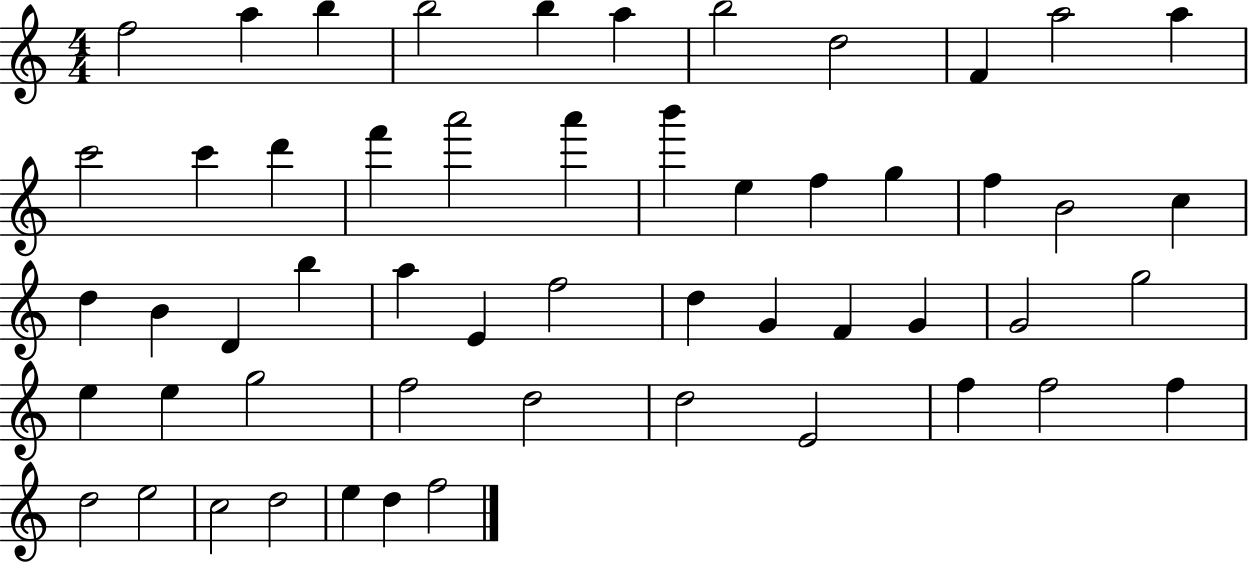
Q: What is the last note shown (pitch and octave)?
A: F5